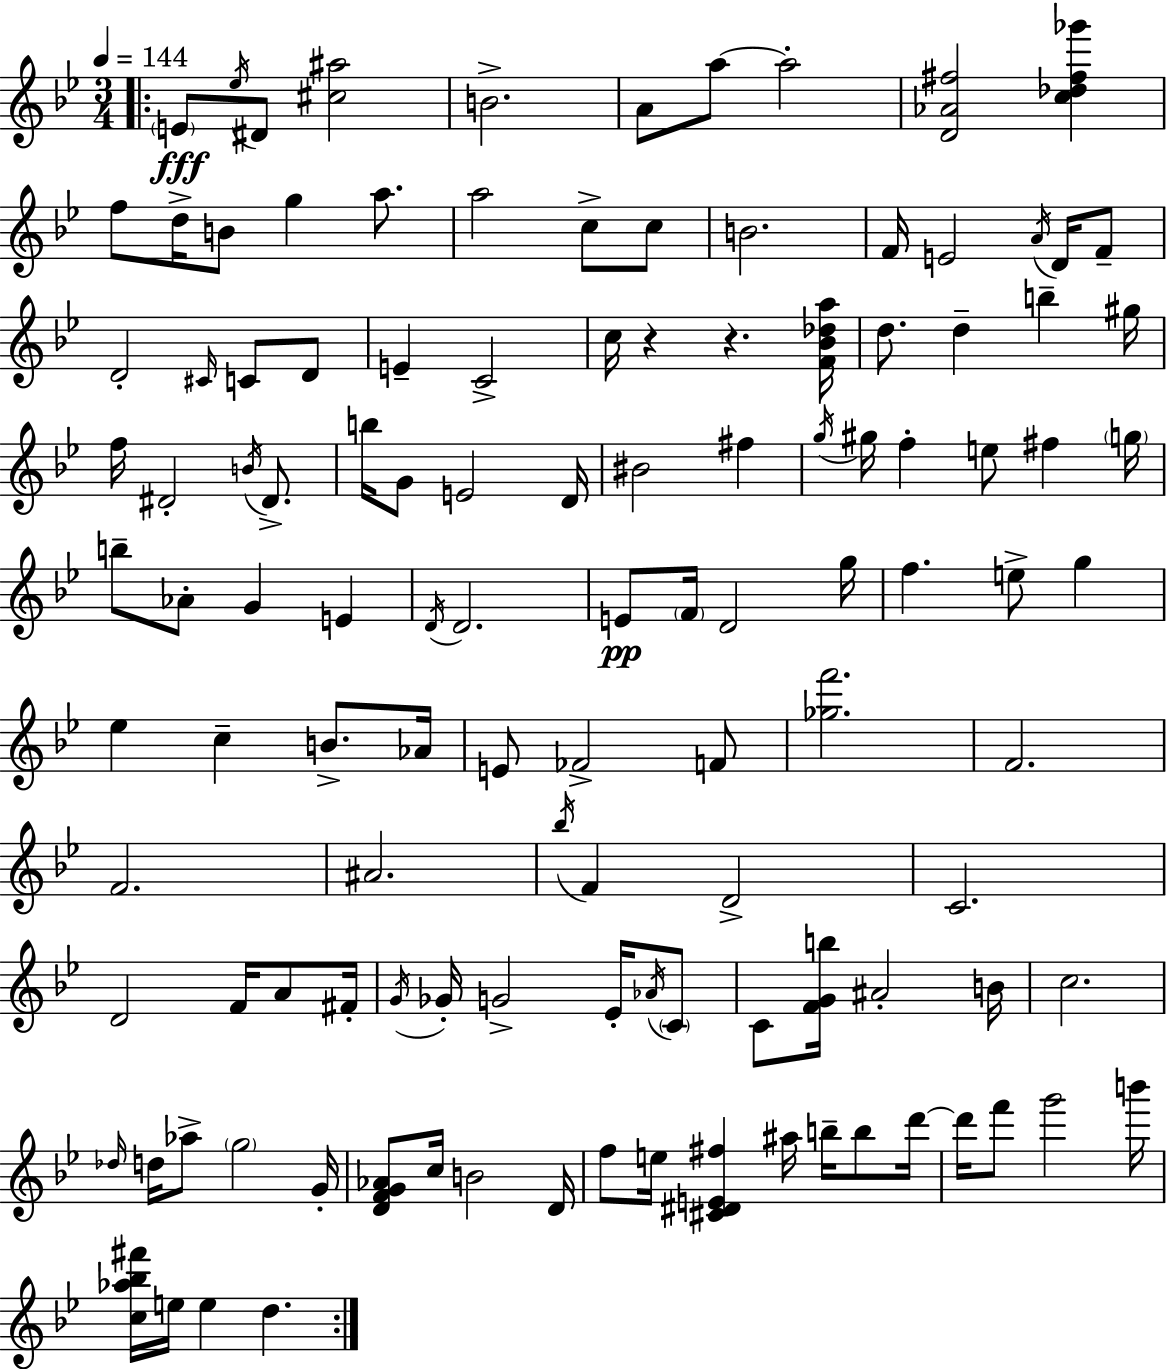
E4/e {Eb5/s} D#4/e [C#5,A#5]/h B4/h. A4/e A5/e A5/h [D4,Ab4,F#5]/h [C5,Db5,F#5,Gb6]/q F5/e D5/s B4/e G5/q A5/e. A5/h C5/e C5/e B4/h. F4/s E4/h {A4/s} D4/s F4/e D4/h {C#4/s} C4/e D4/e E4/q C4/h C5/s R/q R/q. [F4,Bb4,Db5,A5]/s D5/e. D5/q B5/q G#5/s F5/s D#4/h {B4/s} D#4/e. B5/s G4/e E4/h D4/s B#4/h F#5/q {G5/s} G#5/s F5/q E5/e F#5/q G5/s B5/e Ab4/e G4/q E4/q {D4/s} D4/h. E4/e F4/s D4/h G5/s F5/q. E5/e G5/q Eb5/q C5/q B4/e. Ab4/s E4/e Fb4/h F4/e [Gb5,F6]/h. F4/h. F4/h. A#4/h. {Bb5/s} F4/q D4/h C4/h. D4/h F4/s A4/e F#4/s {G4/s} Gb4/s G4/h Eb4/s {Ab4/s} C4/e C4/e [F4,G4,B5]/s A#4/h B4/s C5/h. {Db5/s} D5/s Ab5/e G5/h G4/s [D4,F4,G4,Ab4]/e C5/s B4/h D4/s F5/e E5/s [C#4,D#4,E4,F#5]/q A#5/s B5/s B5/e D6/s D6/s F6/e G6/h B6/s [C5,Ab5,Bb5,F#6]/s E5/s E5/q D5/q.